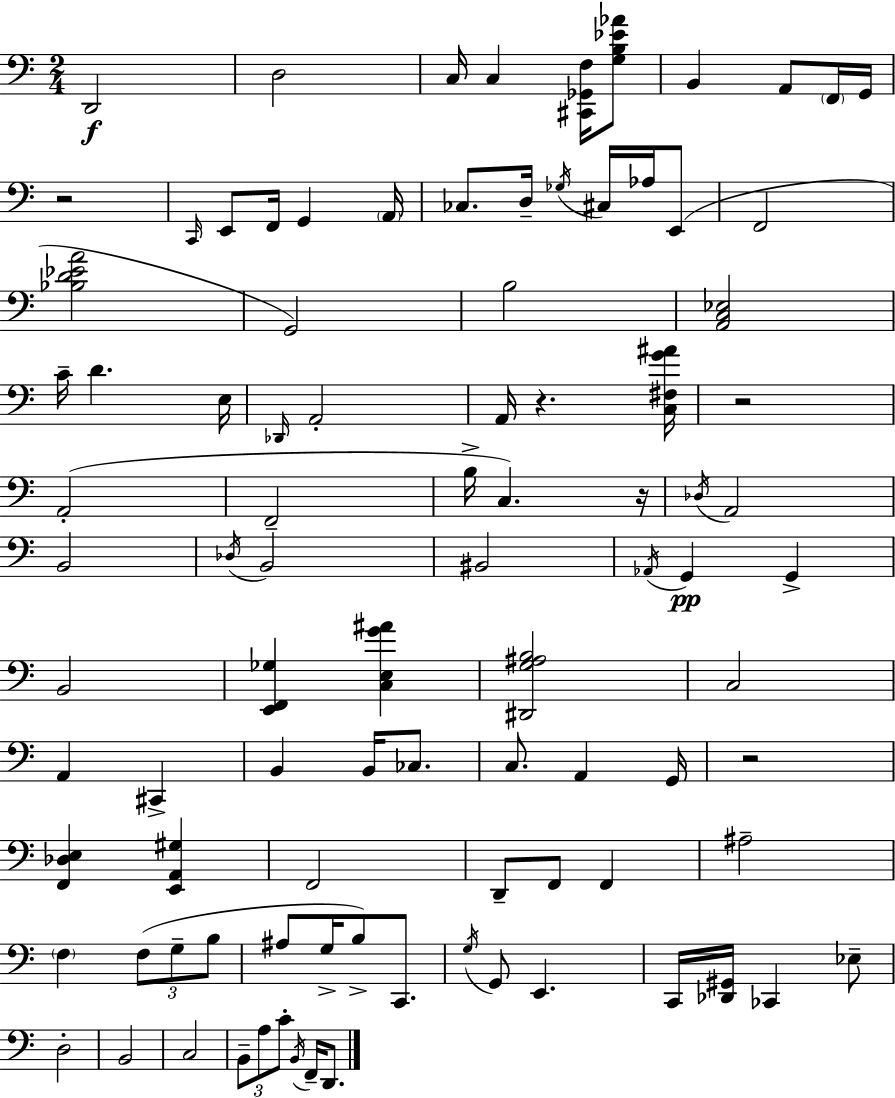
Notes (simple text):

D2/h D3/h C3/s C3/q [C#2,Gb2,F3]/s [G3,B3,Eb4,Ab4]/e B2/q A2/e F2/s G2/s R/h {C2/s} E2/e F2/s G2/q A2/s Cb3/e. D3/s {Gb3/s} C#3/s Ab3/s E2/e F2/h [Bb3,D4,Eb4,A4]/h G2/h B3/h [A2,C3,Eb3]/h C4/s D4/q. E3/s {Db2/s} A2/h A2/s R/q. [C3,F#3,G4,A#4]/s R/h A2/h F2/h B3/s C3/q. R/s {Db3/s} A2/h B2/h {Db3/s} B2/h B#2/h {Ab2/s} G2/q G2/q B2/h [E2,F2,Gb3]/q [C3,E3,G4,A#4]/q [D#2,G3,A#3,B3]/h C3/h A2/q C#2/q B2/q B2/s Cb3/e. C3/e. A2/q G2/s R/h [F2,Db3,E3]/q [E2,A2,G#3]/q F2/h D2/e F2/e F2/q A#3/h F3/q 3(F3/e G3/e B3/e) A#3/e G3/s B3/e C2/e. {G3/s} G2/e E2/q. C2/s [Db2,G#2]/s Cb2/q Eb3/e D3/h B2/h C3/h 3(B2/e A3/e C4/e) {B2/s} F2/s D2/e.